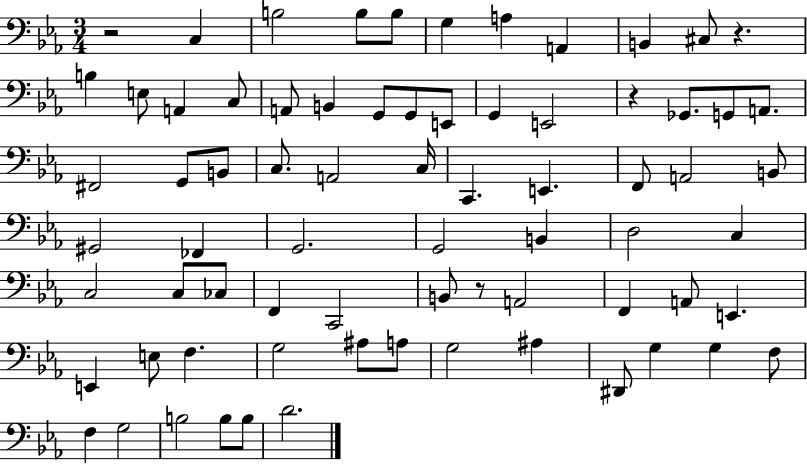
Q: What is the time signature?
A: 3/4